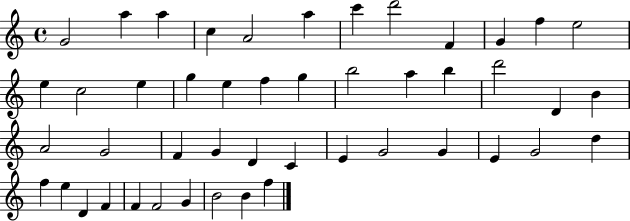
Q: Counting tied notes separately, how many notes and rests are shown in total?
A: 47